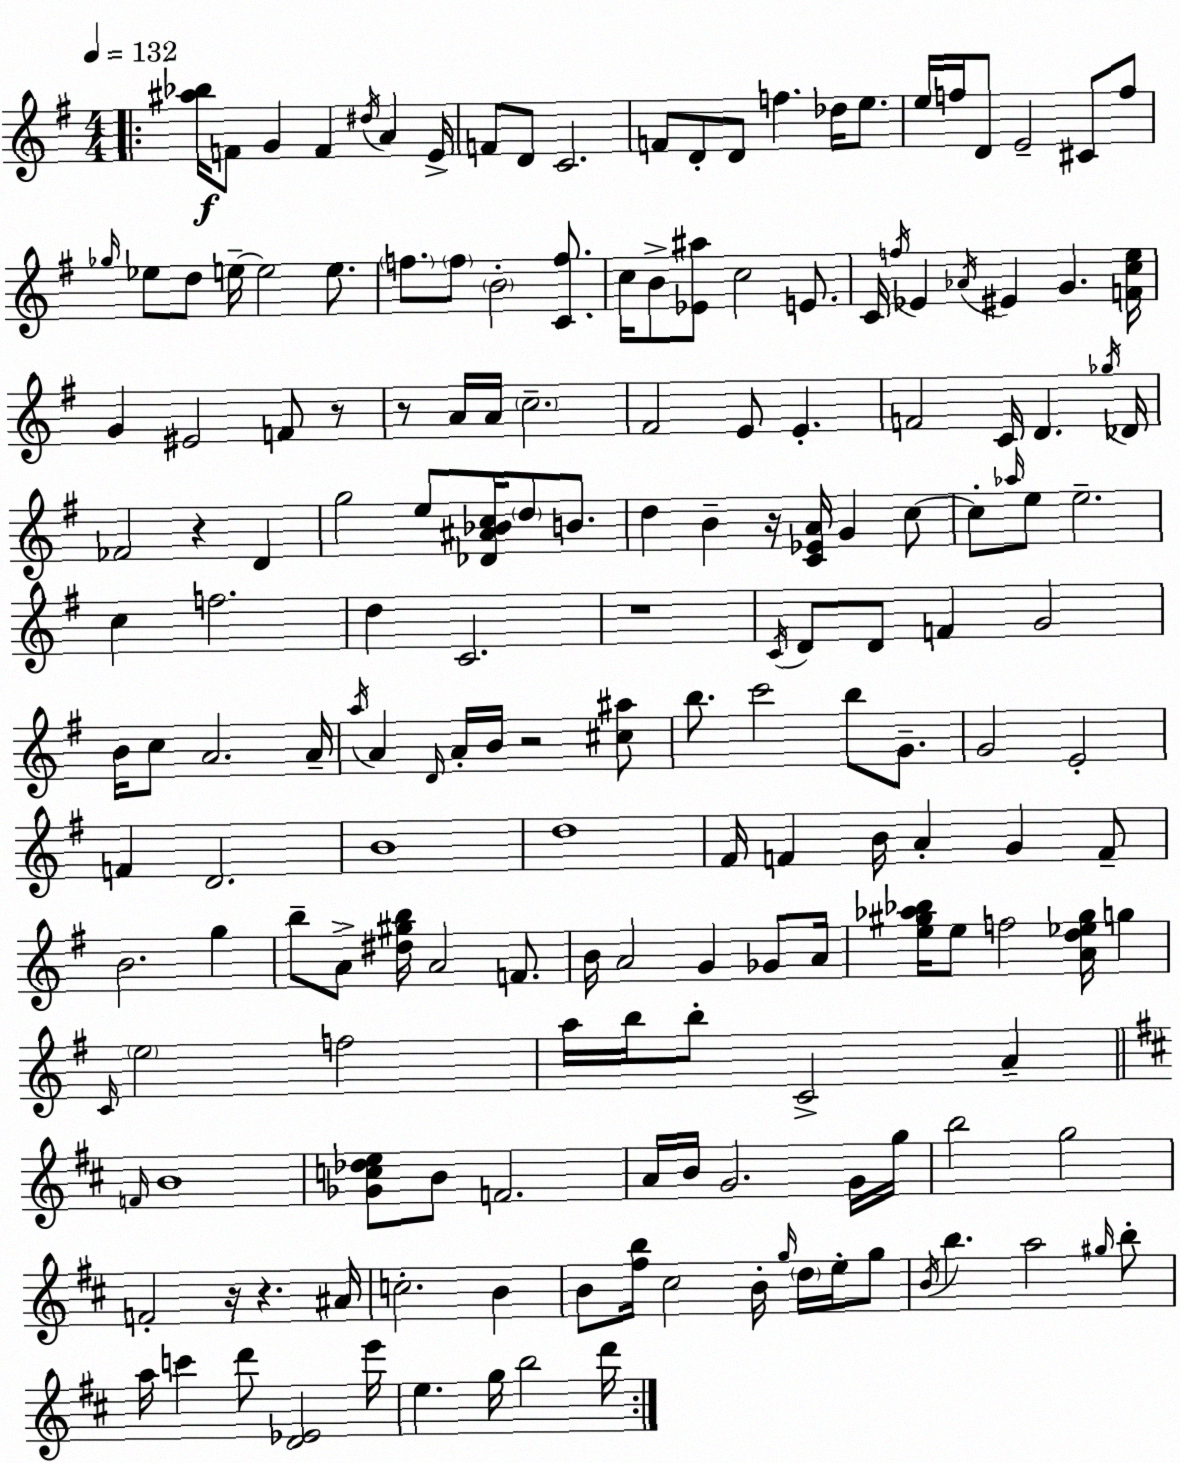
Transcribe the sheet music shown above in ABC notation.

X:1
T:
M:4/4
L:1/8
Q:1/4=132
K:Em
|: !f![^a_b]/2 =F G2 =F2 {/^d/2} =A2 !accent!E/2 | =F D C6 | =F .D D =f3 _d/2 e3/2 | e/2 =f/2 D !tenuto!E4 ^C =f |
{_g/2} _e d !tenuto!=e/2- =e4 =e3/2 | =f3/2 =f .B4 [C=f]3/2 | c/2 !accent!B [_E^a] c4 =E3/2 | C/2 {/=f/2} _E2 {/_A/2} ^E2 G3 [=Fc=e]/2 |
G2 ^E4 =F z | z A/2 A/2 !tenuto!c6 | F4 E .E3 | =F4 C/2 D3 {/_g/2} _D/2 |
_F4 z2 D2 | g4 e [_D^A_Bc]/2 =d =B3/2 | d2 !tenuto!B2 z/2 [C_EA]/2 G2 c- | .c {_a/2} e !tenuto!e6 |
c2 =f6 | d2 C6 | z8 | {/C/2} D D =F2 G4 |
B/2 c A6 !tenuto!A/2 | {/a/2} A2 {D/2} .A/2 B/2 z4 [^c^a] | b3/2 c'4 b !tenuto!G3/2 | G4 .E4 |
=F2 D6 | B8 | d8 | F/2 =F2 B/2 .A2 G2 !tenuto!=F |
B6 g2 | !tenuto!b !accent!A [^d^gb]/2 A4 =F3/2 | B/2 A4 G2 _G A/2 | [e^g_a_b]/2 e =f4 [=Ad_e^g]/2 =g2 |
{C/2} e4 =f4 | a/2 b/2 .b !accent!C4 !tenuto!A2 ||
K:Bm
{=F/2} B8 | [_G=c_de] B =F6 | A/2 B/2 G6 G/2 g/2 | b4 g4 |
.=F4 z/2 z3 ^A/2 | .=c6 B2 | B [fb]/2 c4 .B/2 {g/2} d/2 .e/2 g | {/B/2} b3 a4 {^g/2} .b |
a/2 =c'2 d' [D_E]4 =e'/2 | e3 g/2 b4 d'/2 :|